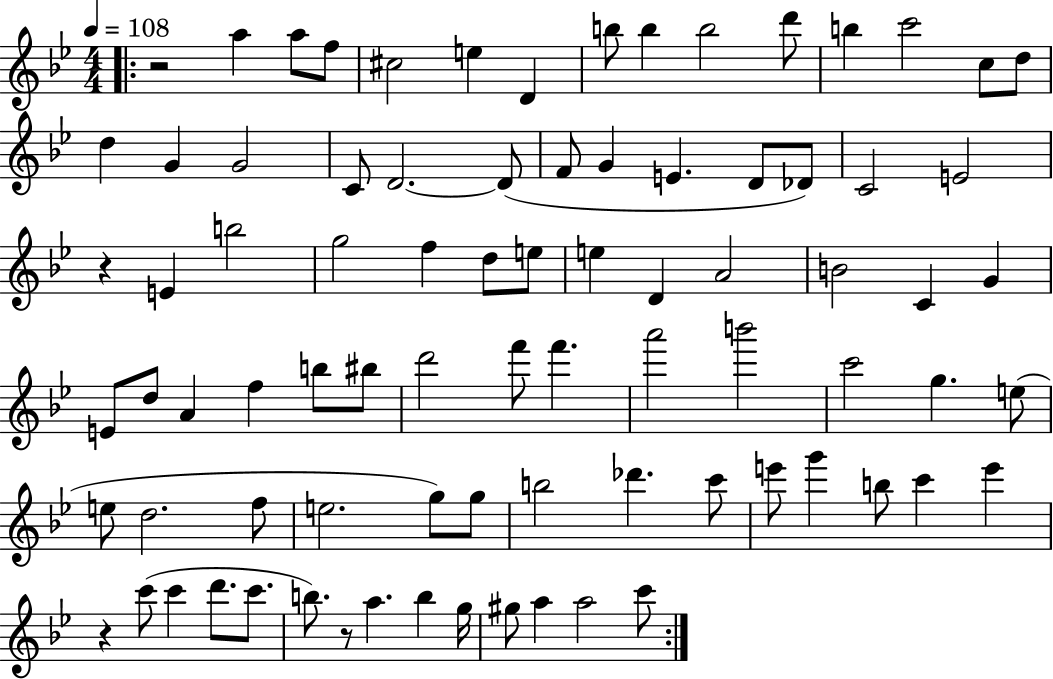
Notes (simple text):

R/h A5/q A5/e F5/e C#5/h E5/q D4/q B5/e B5/q B5/h D6/e B5/q C6/h C5/e D5/e D5/q G4/q G4/h C4/e D4/h. D4/e F4/e G4/q E4/q. D4/e Db4/e C4/h E4/h R/q E4/q B5/h G5/h F5/q D5/e E5/e E5/q D4/q A4/h B4/h C4/q G4/q E4/e D5/e A4/q F5/q B5/e B#5/e D6/h F6/e F6/q. A6/h B6/h C6/h G5/q. E5/e E5/e D5/h. F5/e E5/h. G5/e G5/e B5/h Db6/q. C6/e E6/e G6/q B5/e C6/q E6/q R/q C6/e C6/q D6/e. C6/e. B5/e. R/e A5/q. B5/q G5/s G#5/e A5/q A5/h C6/e